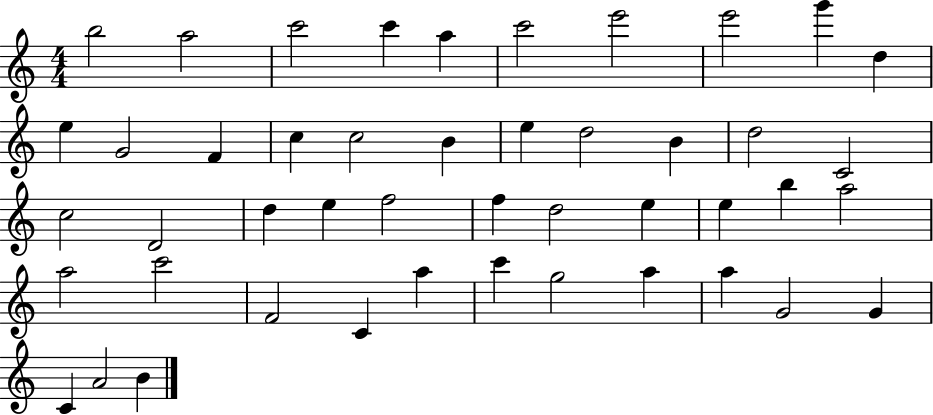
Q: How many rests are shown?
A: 0